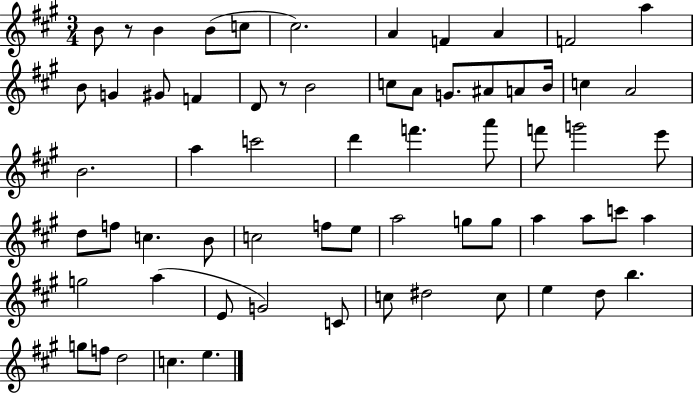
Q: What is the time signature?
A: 3/4